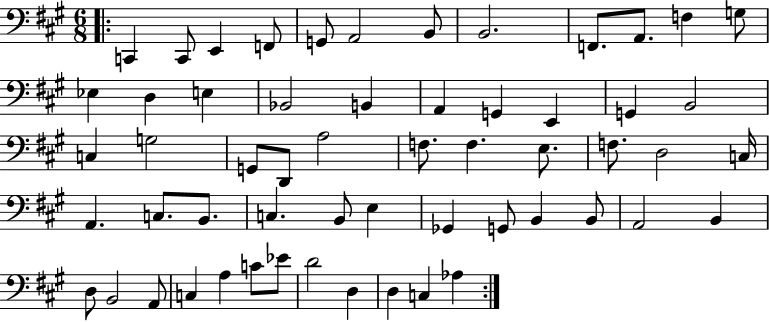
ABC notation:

X:1
T:
M:6/8
L:1/8
K:A clef=bass
|: =C,,2 =C,, E,,2 =F,, | =G,, A,,4 B,, | B,,6 | =F,,3/2 A,,3/2 =F,2 =G, |
_E,2 D,2 =E,2 | _B,,4 =B,,2 | A,,2 =G,,2 E,,2 | =G,,2 B,,4 |
=C,2 =G,4 | =G,, D,, A,4 | =F,3/2 =F,3 E,3/2 | =F,3/2 D,4 =C,/2 |
A,,3 =C,3/2 B,,3/2 | =C,3 B,, E,2 | _G,,2 =G,, B,,2 B,, | A,,4 B,,2 |
D, B,,4 A,, | =C,2 A,2 =C _E | D4 D,2 | D,2 =C,2 _A,2 :|